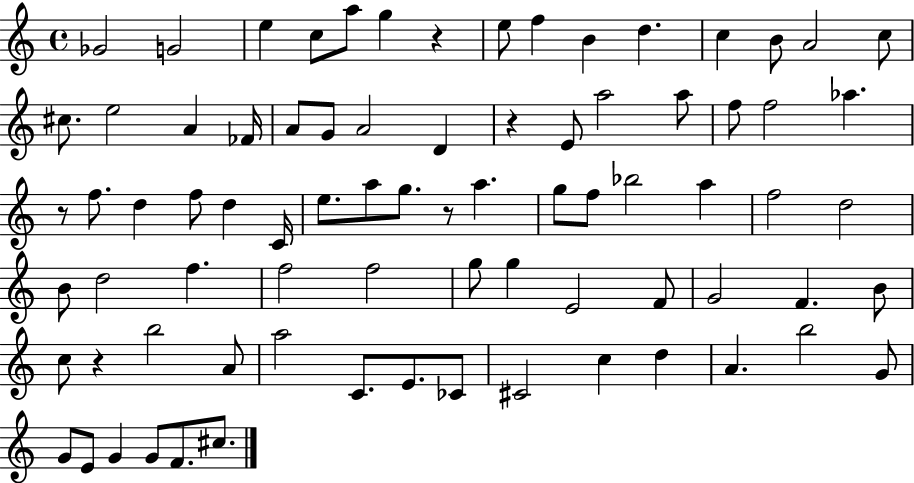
{
  \clef treble
  \time 4/4
  \defaultTimeSignature
  \key c \major
  ges'2 g'2 | e''4 c''8 a''8 g''4 r4 | e''8 f''4 b'4 d''4. | c''4 b'8 a'2 c''8 | \break cis''8. e''2 a'4 fes'16 | a'8 g'8 a'2 d'4 | r4 e'8 a''2 a''8 | f''8 f''2 aes''4. | \break r8 f''8. d''4 f''8 d''4 c'16 | e''8. a''8 g''8. r8 a''4. | g''8 f''8 bes''2 a''4 | f''2 d''2 | \break b'8 d''2 f''4. | f''2 f''2 | g''8 g''4 e'2 f'8 | g'2 f'4. b'8 | \break c''8 r4 b''2 a'8 | a''2 c'8. e'8. ces'8 | cis'2 c''4 d''4 | a'4. b''2 g'8 | \break g'8 e'8 g'4 g'8 f'8. cis''8. | \bar "|."
}